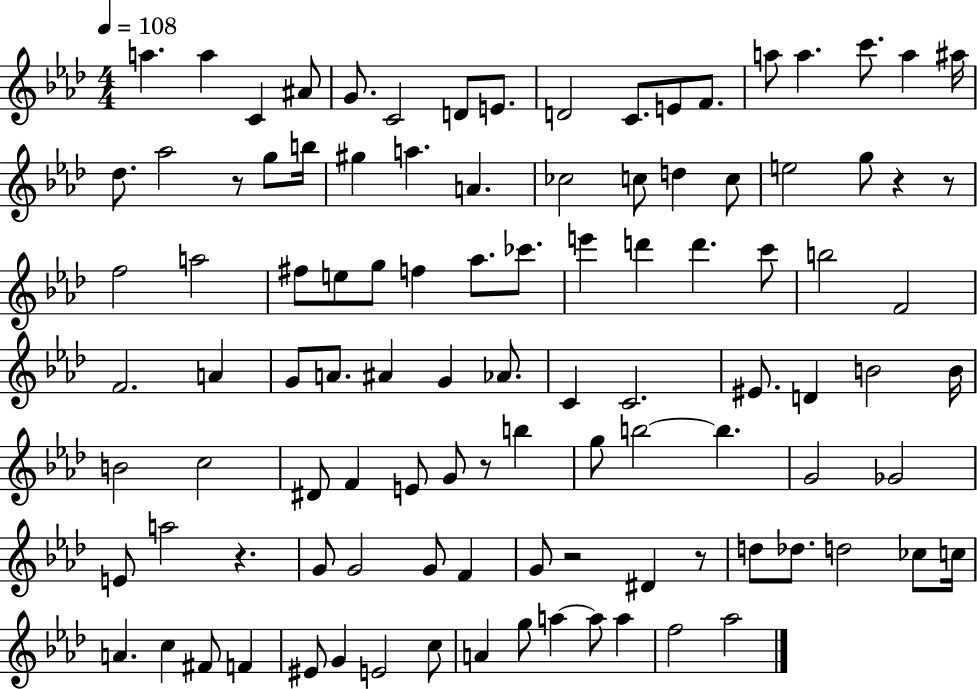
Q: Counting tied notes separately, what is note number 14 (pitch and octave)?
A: A5